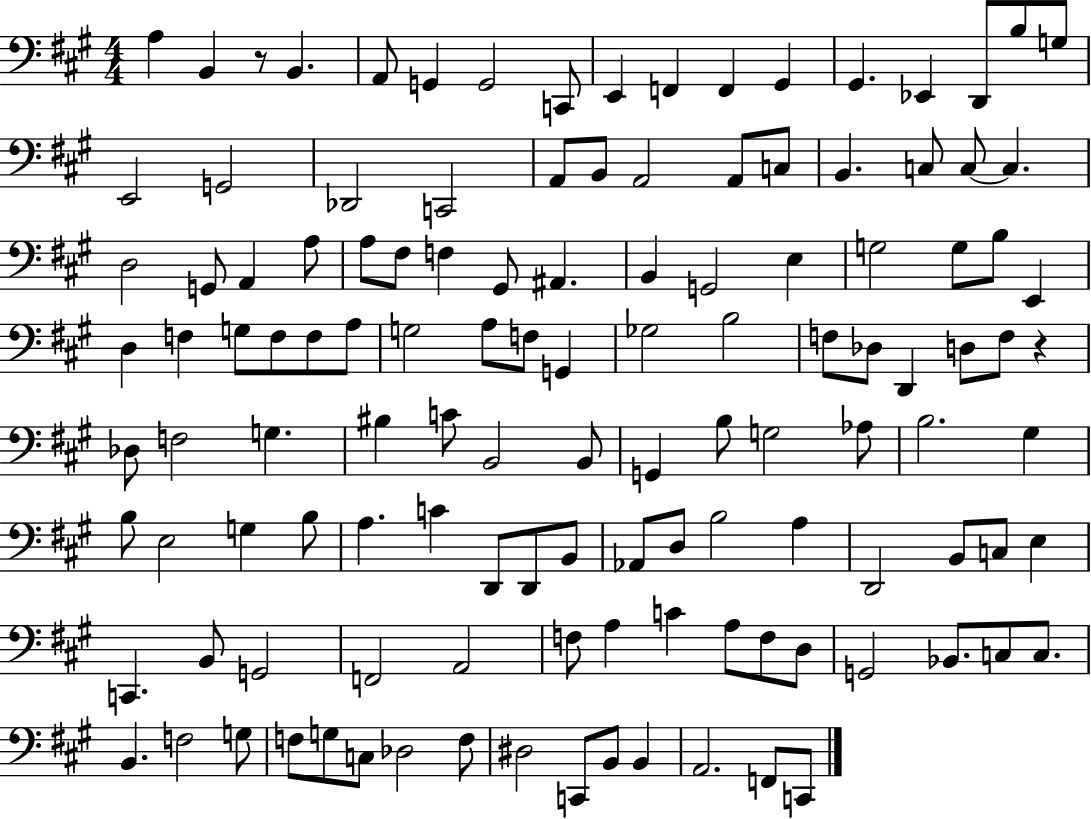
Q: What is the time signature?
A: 4/4